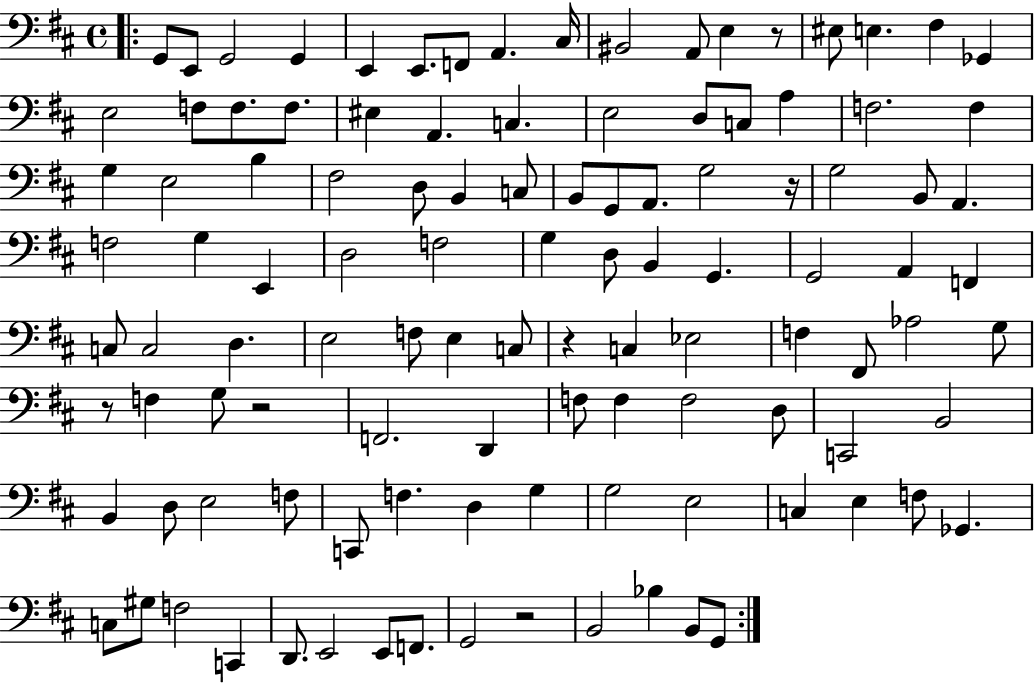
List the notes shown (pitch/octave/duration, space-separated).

G2/e E2/e G2/h G2/q E2/q E2/e. F2/e A2/q. C#3/s B#2/h A2/e E3/q R/e E#3/e E3/q. F#3/q Gb2/q E3/h F3/e F3/e. F3/e. E#3/q A2/q. C3/q. E3/h D3/e C3/e A3/q F3/h. F3/q G3/q E3/h B3/q F#3/h D3/e B2/q C3/e B2/e G2/e A2/e. G3/h R/s G3/h B2/e A2/q. F3/h G3/q E2/q D3/h F3/h G3/q D3/e B2/q G2/q. G2/h A2/q F2/q C3/e C3/h D3/q. E3/h F3/e E3/q C3/e R/q C3/q Eb3/h F3/q F#2/e Ab3/h G3/e R/e F3/q G3/e R/h F2/h. D2/q F3/e F3/q F3/h D3/e C2/h B2/h B2/q D3/e E3/h F3/e C2/e F3/q. D3/q G3/q G3/h E3/h C3/q E3/q F3/e Gb2/q. C3/e G#3/e F3/h C2/q D2/e. E2/h E2/e F2/e. G2/h R/h B2/h Bb3/q B2/e G2/e